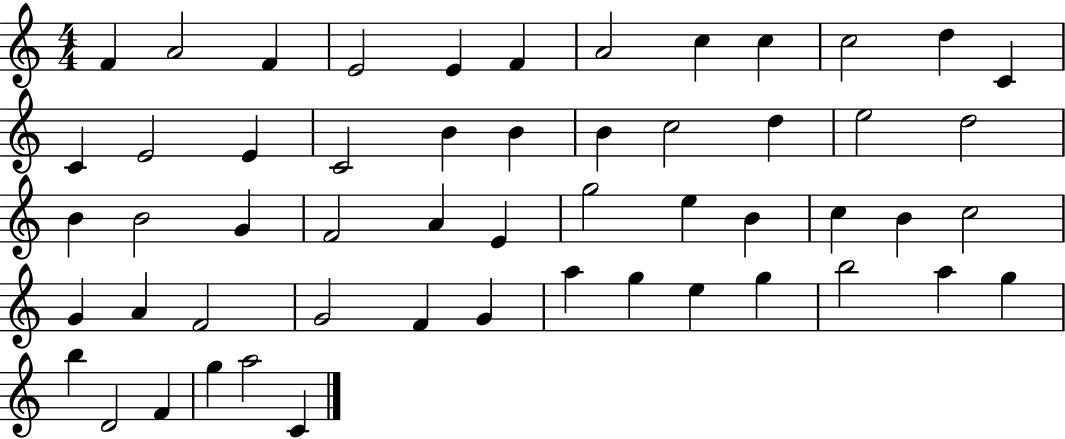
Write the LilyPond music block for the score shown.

{
  \clef treble
  \numericTimeSignature
  \time 4/4
  \key c \major
  f'4 a'2 f'4 | e'2 e'4 f'4 | a'2 c''4 c''4 | c''2 d''4 c'4 | \break c'4 e'2 e'4 | c'2 b'4 b'4 | b'4 c''2 d''4 | e''2 d''2 | \break b'4 b'2 g'4 | f'2 a'4 e'4 | g''2 e''4 b'4 | c''4 b'4 c''2 | \break g'4 a'4 f'2 | g'2 f'4 g'4 | a''4 g''4 e''4 g''4 | b''2 a''4 g''4 | \break b''4 d'2 f'4 | g''4 a''2 c'4 | \bar "|."
}